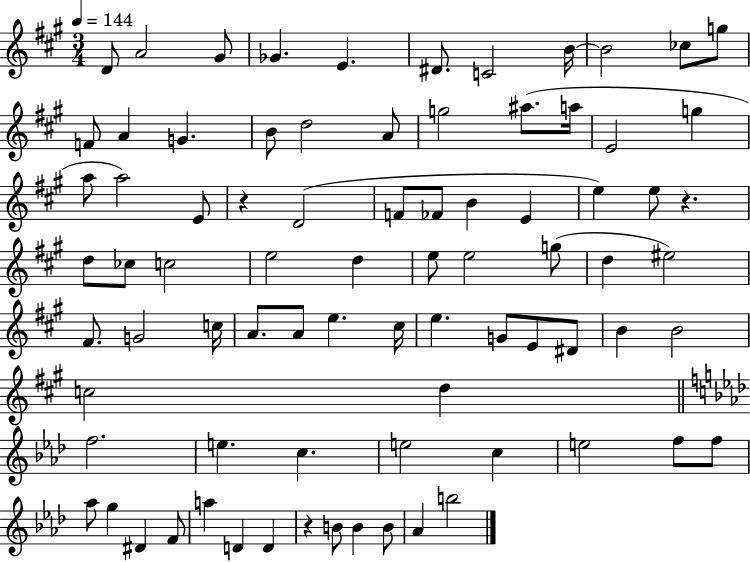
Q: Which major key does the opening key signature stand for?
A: A major